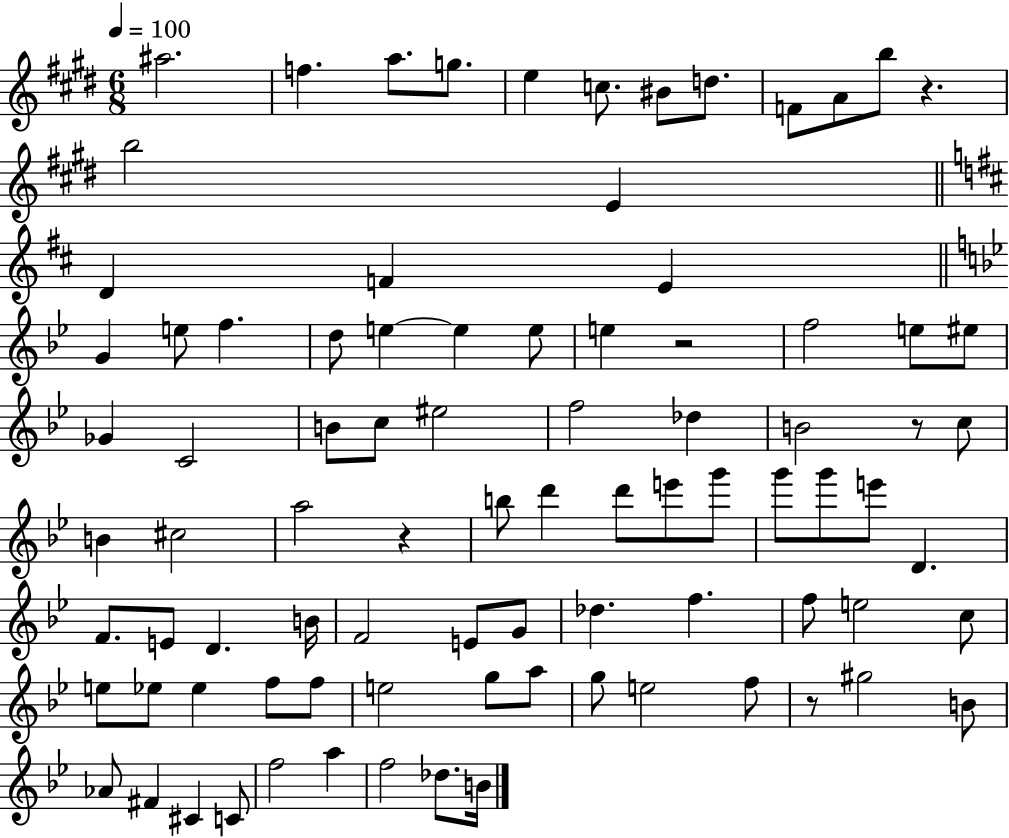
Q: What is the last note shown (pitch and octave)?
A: B4